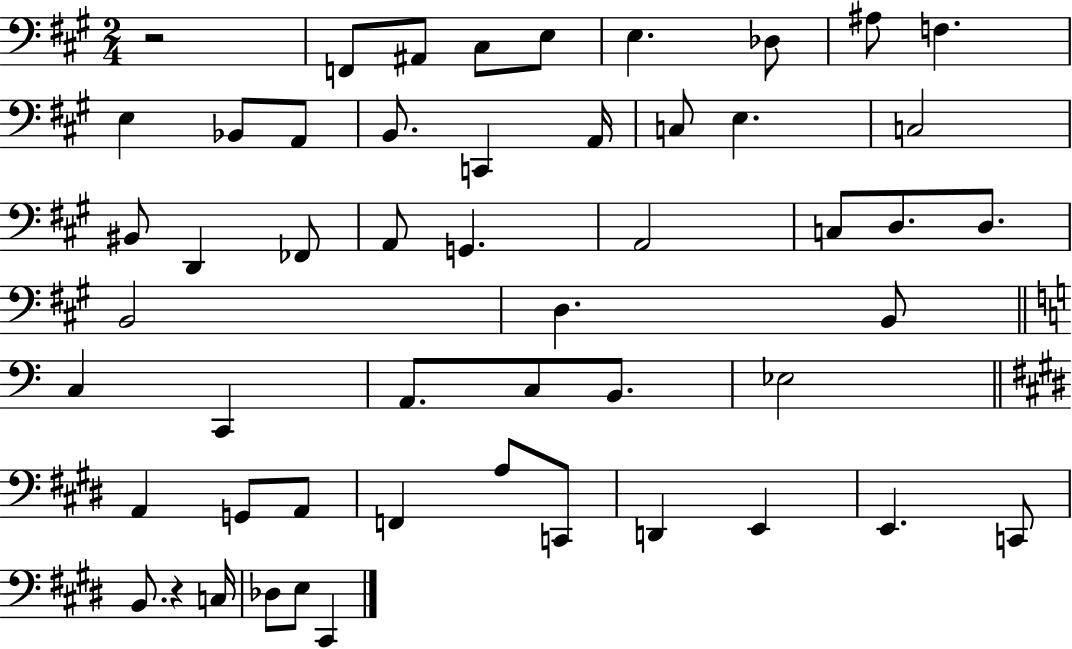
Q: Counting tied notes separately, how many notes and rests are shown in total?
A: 52